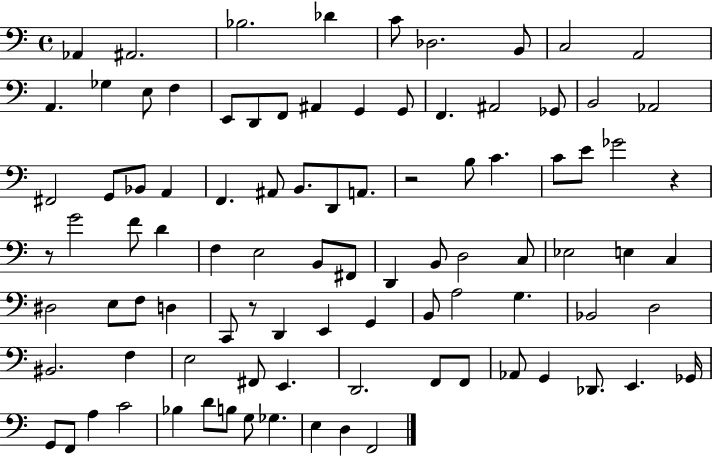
X:1
T:
M:C
L:1/8
K:C clef=bass
_A,,2 ^A,,6 | _B,6 _D2 | C _D,6 B,, | C,4 A,,4 |
A,,3 _G,2 E, F,2 | E,, D,, F,, ^A,,2 G,,2 G,, | F,,3 ^A,,4 _G,, | B,,4 _A,,4 |
^F,,4 G,, _B,, A,,2 | F,,3 ^A,, B,,3/2 D,, =A,,3/2 | z4 B, C3 | C E _G4 z2 |
z G4 F D2 | F,2 E,4 B,, ^F,, | D,,2 B,, D,4 C, | _E,4 =E,2 C,2 |
^D,4 E, F, =D,2 | C,, z D,,2 E,,2 G,,2 | B,, A,4 G,3 | _B,,4 D,4 |
^B,,6 F,2 | E,4 ^F,, E,,3 | D,,6 F,, F,, | _A,, G,,2 _D,,3/2 E,,3 _G,,/2 |
G,, F,, A,2 C4 | _B,2 D =B, G, _G,3 | E,2 D,2 F,,4 |]